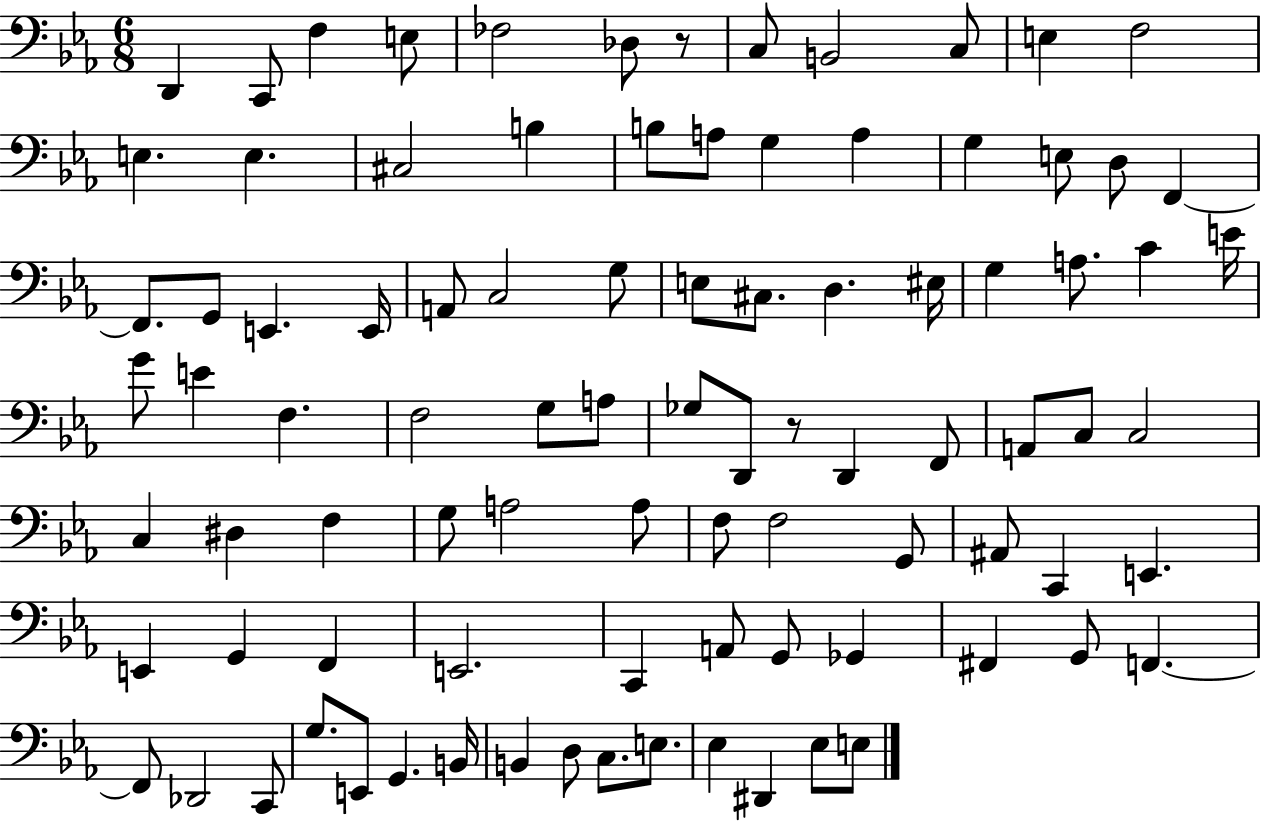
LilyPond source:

{
  \clef bass
  \numericTimeSignature
  \time 6/8
  \key ees \major
  d,4 c,8 f4 e8 | fes2 des8 r8 | c8 b,2 c8 | e4 f2 | \break e4. e4. | cis2 b4 | b8 a8 g4 a4 | g4 e8 d8 f,4~ | \break f,8. g,8 e,4. e,16 | a,8 c2 g8 | e8 cis8. d4. eis16 | g4 a8. c'4 e'16 | \break g'8 e'4 f4. | f2 g8 a8 | ges8 d,8 r8 d,4 f,8 | a,8 c8 c2 | \break c4 dis4 f4 | g8 a2 a8 | f8 f2 g,8 | ais,8 c,4 e,4. | \break e,4 g,4 f,4 | e,2. | c,4 a,8 g,8 ges,4 | fis,4 g,8 f,4.~ | \break f,8 des,2 c,8 | g8. e,8 g,4. b,16 | b,4 d8 c8. e8. | ees4 dis,4 ees8 e8 | \break \bar "|."
}